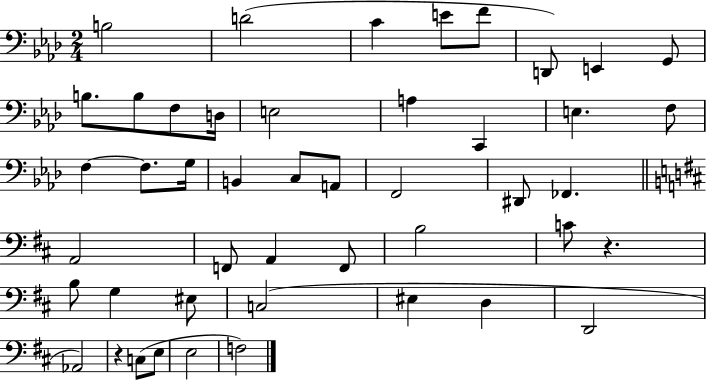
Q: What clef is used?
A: bass